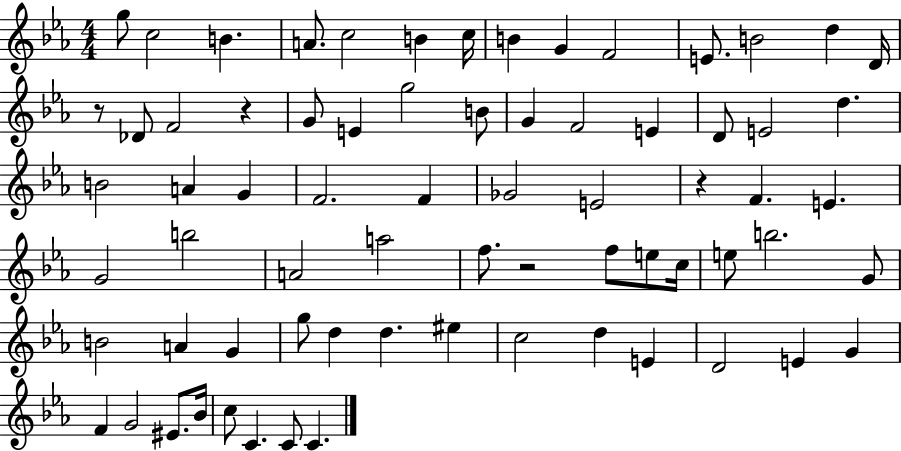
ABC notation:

X:1
T:
M:4/4
L:1/8
K:Eb
g c4 =B3 | =A3/2 c4 =B2 c/2 | =B2 G2 F4 | =E3/2 =B4 d2 D/2 |
z _D F4 z2 | G =E2 g4 =B | G2 F4 =E2 | D =E4 d3 |
=B4 =A2 G2 | F6 F2 | _G4 =E4 | z2 F3 =E3 |
G4 =b4 | =A4 =a4 | f3/2 z4 f =e c/2 | =e =b6 G |
=B4 =A2 G2 | g d2 d3 ^e2 | c4 d2 =E2 | D4 =E2 G2 |
F2 G4 ^E3/2 B/2 | c C3 C C3 |]